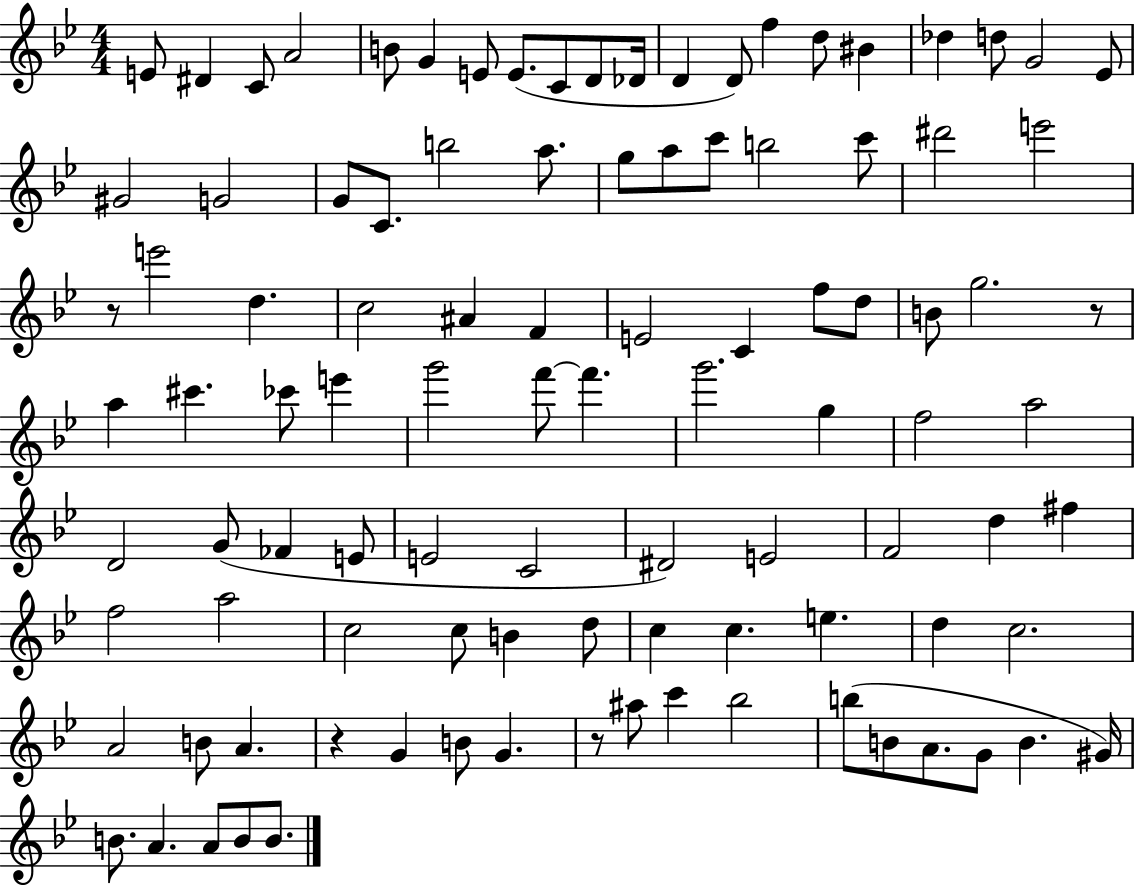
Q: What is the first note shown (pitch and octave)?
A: E4